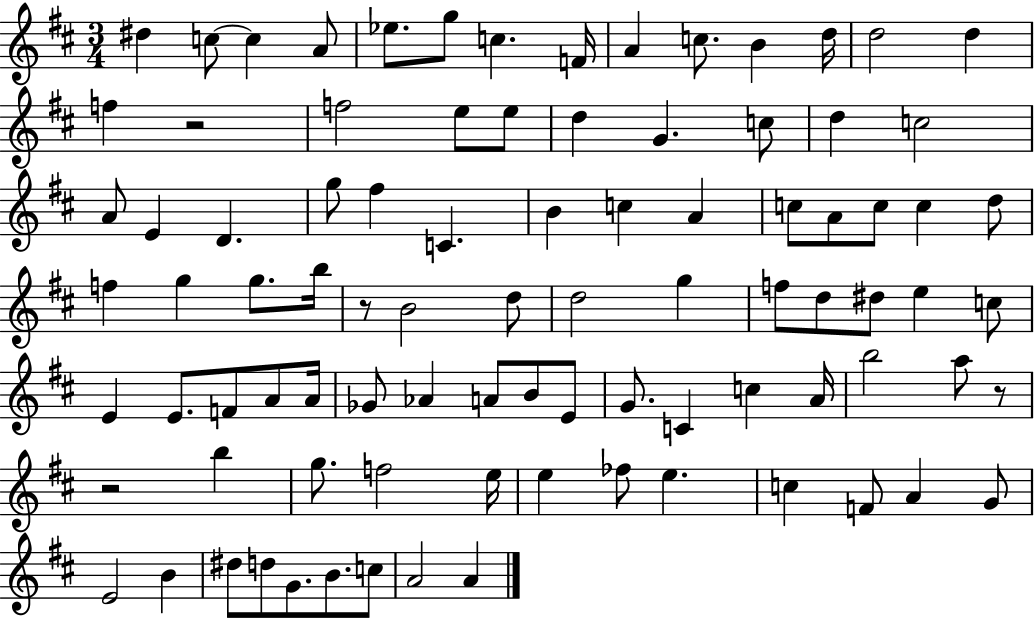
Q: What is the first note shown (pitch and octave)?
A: D#5